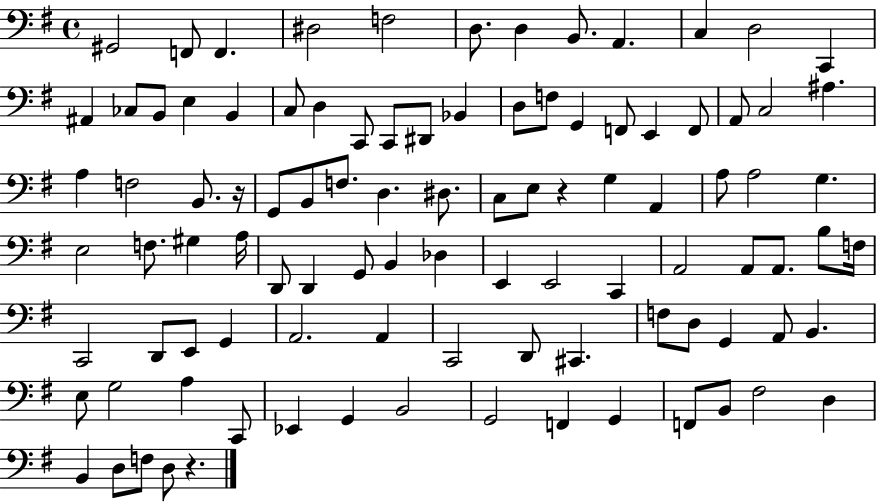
{
  \clef bass
  \time 4/4
  \defaultTimeSignature
  \key g \major
  gis,2 f,8 f,4. | dis2 f2 | d8. d4 b,8. a,4. | c4 d2 c,4 | \break ais,4 ces8 b,8 e4 b,4 | c8 d4 c,8 c,8 dis,8 bes,4 | d8 f8 g,4 f,8 e,4 f,8 | a,8 c2 ais4. | \break a4 f2 b,8. r16 | g,8 b,8 f8. d4. dis8. | c8 e8 r4 g4 a,4 | a8 a2 g4. | \break e2 f8. gis4 a16 | d,8 d,4 g,8 b,4 des4 | e,4 e,2 c,4 | a,2 a,8 a,8. b8 f16 | \break c,2 d,8 e,8 g,4 | a,2. a,4 | c,2 d,8 cis,4. | f8 d8 g,4 a,8 b,4. | \break e8 g2 a4 c,8 | ees,4 g,4 b,2 | g,2 f,4 g,4 | f,8 b,8 fis2 d4 | \break b,4 d8 f8 d8 r4. | \bar "|."
}